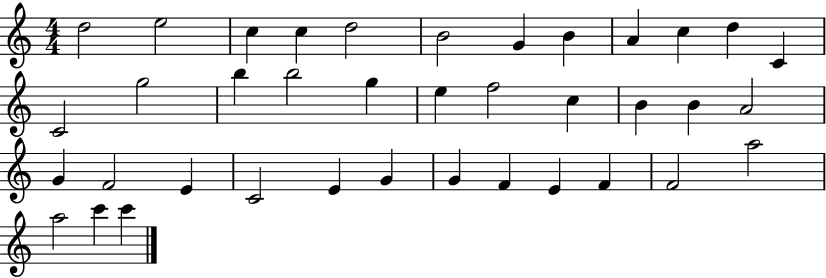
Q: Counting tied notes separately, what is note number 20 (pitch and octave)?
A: C5